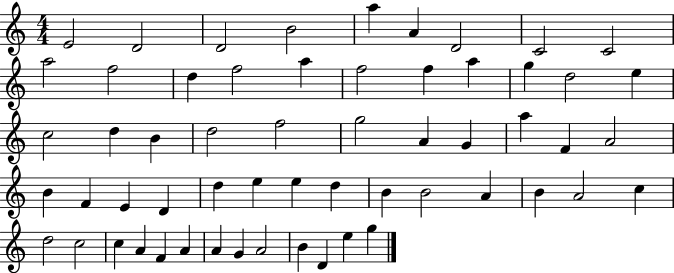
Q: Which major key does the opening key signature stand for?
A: C major